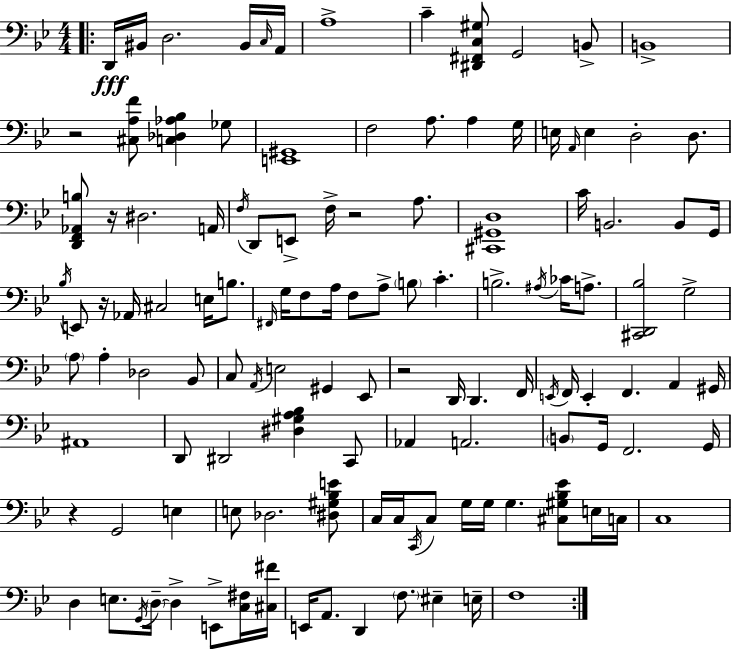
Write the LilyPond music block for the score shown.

{
  \clef bass
  \numericTimeSignature
  \time 4/4
  \key bes \major
  \repeat volta 2 { \bar ".|:" d,16\fff bis,16 d2. bis,16 \grace { c16 } a,16 | a1-> | c'4-- <dis, fis, c gis>8 g,2 b,8-> | b,1-> | \break r2 <cis a f'>8 <c des aes bes>4 ges8 | <e, gis,>1 | f2 a8. a4 g16 | e16 \grace { a,16 } e4 d2-. d8. | \break <d, f, aes, b>8 r16 dis2. a,16 | \acciaccatura { f16 } d,8 e,8-> f16-> r2 a8. | <cis, gis, d>1 | c'16 b,2. b,8 g,16 | \break \acciaccatura { bes16 } e,8 r16 aes,16 cis2 e16 b8. | \grace { fis,16 } g16 f8 a16 f8 a8-> \parenthesize b8 c'4.-. | b2.-> \acciaccatura { ais16 } ces'16 a8.-> | <cis, d, bes>2 g2-> | \break \parenthesize a8 a4-. des2 bes,8 | c8 \acciaccatura { a,16 } e2 gis,4 ees,8 | r2 d,16 d,4. f,16 | \acciaccatura { e,16 } f,16 e,4-. f,4. a,4 gis,16 | \break ais,1 | d,8 dis,2 <dis gis a bes>4 c,8 | aes,4 a,2. | \parenthesize b,8 g,16 f,2. g,16 | \break r4 g,2 e4 | e8 des2. <dis gis bes e'>8 | c16 c16 \acciaccatura { c,16 } c8 g16 g16 g4. <cis gis bes ees'>8 e16 c16 | c1 | \break d4 e8. \acciaccatura { g,16 } \parenthesize d16--~ d4-> e,8-> <c fis>16 <cis fis'>16 | e,16 a,8. d,4 \parenthesize f8. eis4-- e16-- | f1 | }
}